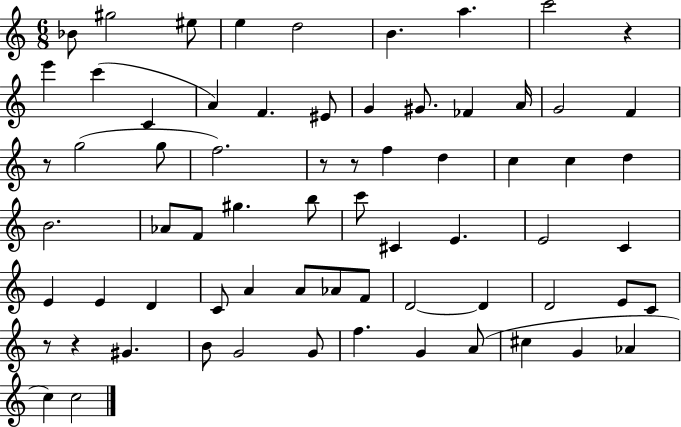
X:1
T:
M:6/8
L:1/8
K:C
_B ^g4 ^e | e2 d4 | B3 a3 | c'4 z2 |
e'2 (c'2 C2 | A2) F3 ^E | G2 ^G3/2 _F2 A/2 | G4 F2 |
z (g4 g | f6) | z z f2 d2 | c2 c2 d2 |
B6 | _A F ^g3 b | c' ^C2 E3 | E4 C2 |
E2 E2 D2 | C A2 A _A F | D4- D2 | D4 E C |
z z2 ^G3 | B G4 G | f3 G2 (A | ^c2 G2 _A2 |
c2) c4 |]